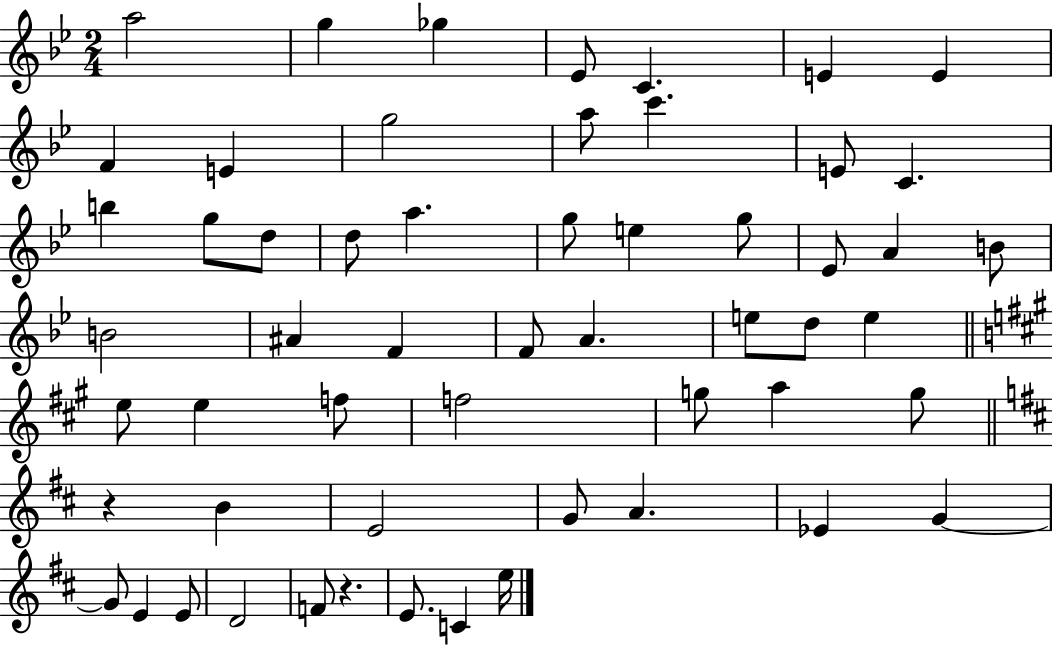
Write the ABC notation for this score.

X:1
T:
M:2/4
L:1/8
K:Bb
a4 | g2 _g2 | E C3 | =E2 =E2 |
F2 =E2 | g4 | a c'3 | =E C3 |
=b2 g d | d a3 | g =e2 g | E A2 =B |
=B4 | ^A2 F2 | F A3 | =e d =e2 ||
K:A
e e2 =f | =f4 | =g a2 =g ||
K:D
z2 B2 | E4 | G A3 | _E2 G2- |
G E2 E | D4 | =F z3 | E3/2 =C2 e/2 |]